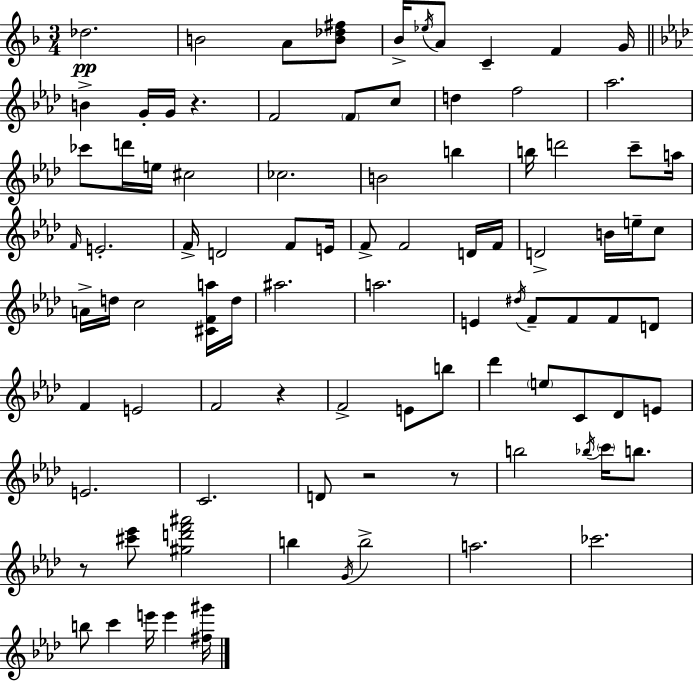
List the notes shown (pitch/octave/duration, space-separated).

Db5/h. B4/h A4/e [B4,Db5,F#5]/e Bb4/s {Eb5/s} A4/e C4/q F4/q G4/s B4/q G4/s G4/s R/q. F4/h F4/e C5/e D5/q F5/h Ab5/h. Cb6/e D6/s E5/s C#5/h Cb5/h. B4/h B5/q B5/s D6/h C6/e A5/s {F4/s} E4/h. F4/s D4/h F4/e E4/s F4/e F4/h D4/s F4/s D4/h B4/s E5/s C5/e A4/s D5/s C5/h [C#4,F4,A5]/s D5/s A#5/h. A5/h. E4/q {D#5/s} F4/e F4/e F4/e D4/e F4/q E4/h F4/h R/q F4/h E4/e B5/e Db6/q E5/e C4/e Db4/e E4/e E4/h. C4/h. D4/e R/h R/e B5/h {Bb5/s} C6/s B5/e. R/e [C#6,Eb6]/e [G#5,D6,F6,A#6]/h B5/q {G4/s} B5/h A5/h. Cb6/h. B5/e C6/q E6/s E6/q [F#5,G#6]/s